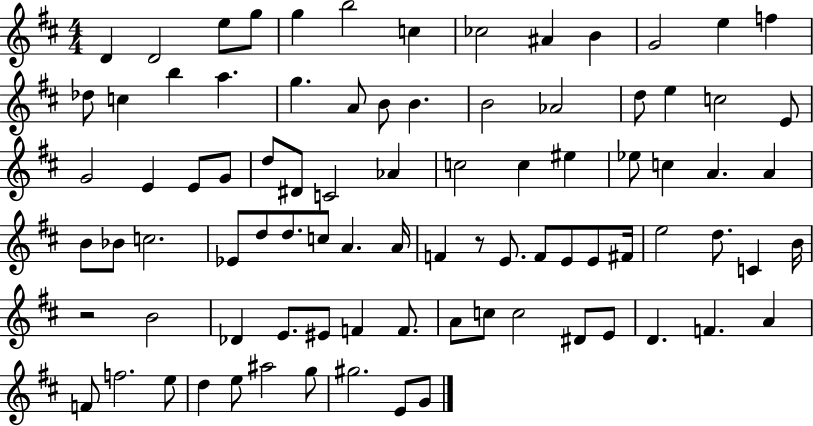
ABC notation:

X:1
T:
M:4/4
L:1/8
K:D
D2 D4 e g | g2 b4 =c2 | _c4 ^A2 B2 | G4 e2 =f2 |
_d =c2 b2 a3 | g3 A B B3 | B4 _A4 | d e2 =c4 E |
G4 E2 E G | d ^D =C4 _A2 | =c4 =c2 ^e2 | _e =c2 A3 A2 |
B _B =c6 | _E d d3/2 =c A3 A/2 | =F2 z E3/2 =F E E ^F/2 | e4 d3/2 =C2 B/2 |
z4 B4 | _D2 E3/2 ^E =F2 =F3/2 | A =c =c4 ^D E | D3 =F3 A2 |
=F =f6 e | d2 e ^a4 g | ^g6 E =G |]